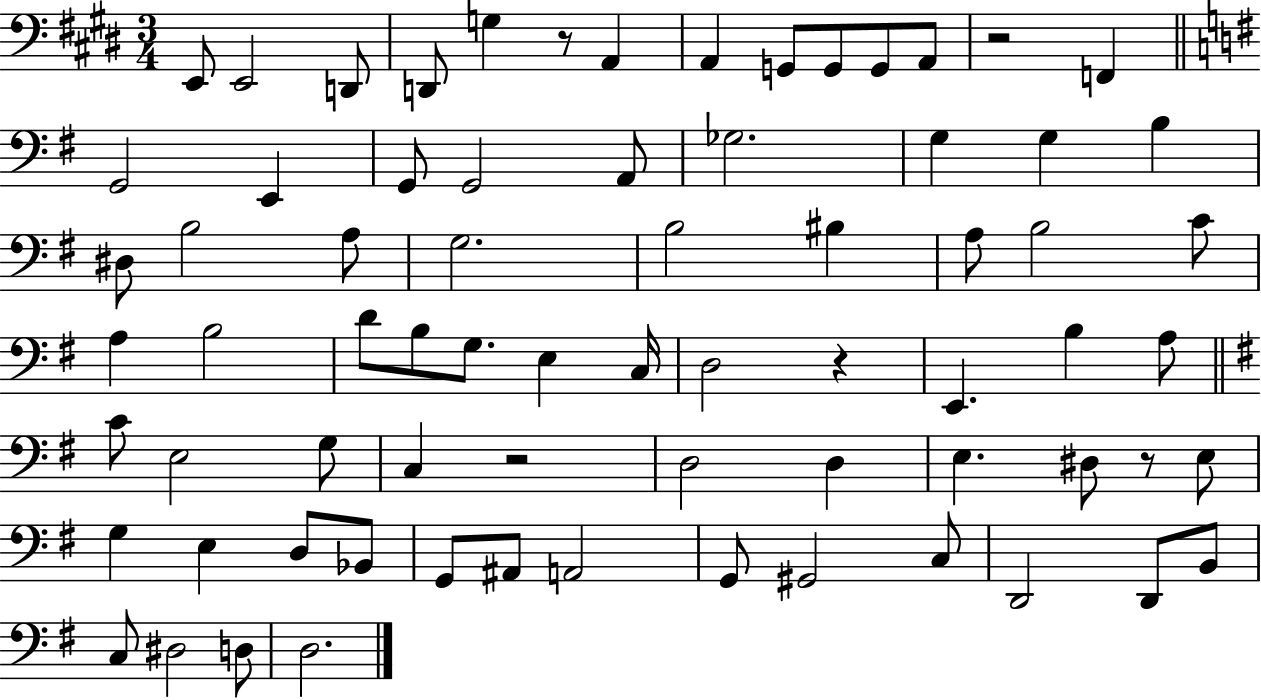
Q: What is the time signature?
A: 3/4